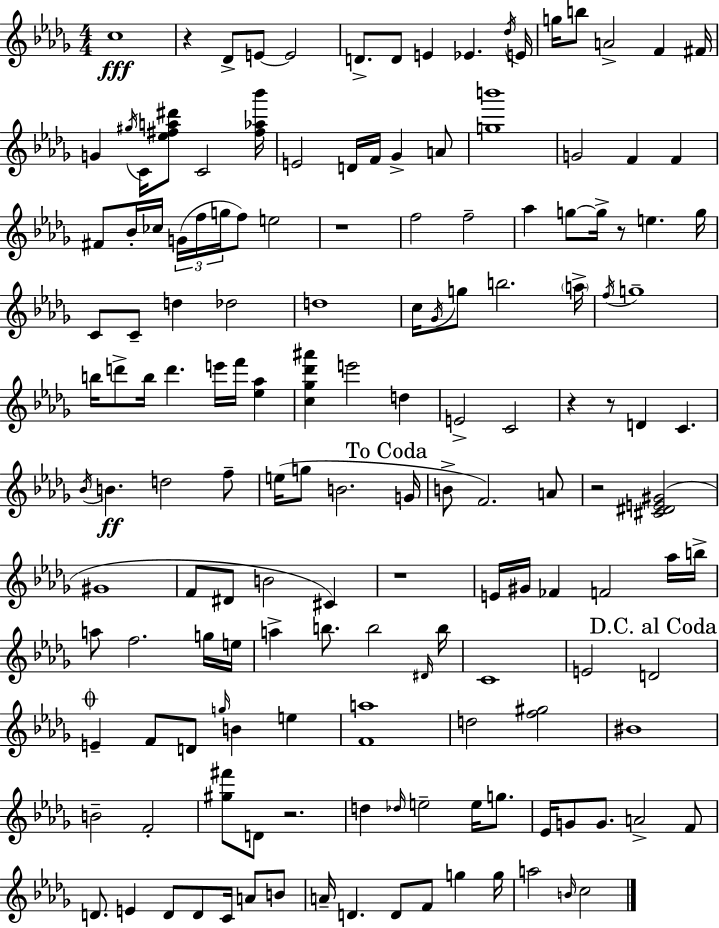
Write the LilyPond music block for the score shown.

{
  \clef treble
  \numericTimeSignature
  \time 4/4
  \key bes \minor
  c''1\fff | r4 des'8-> e'8~ e'2 | d'8.-> d'8 e'4 ees'4. \acciaccatura { des''16 } e'16 | g''16 b''8 a'2-> f'4 fis'16 | \break g'4 \acciaccatura { gis''16 } c'16 <ees'' fis'' a'' dis'''>8 c'2 <fis'' aes'' bes'''>16 | e'2 d'16 f'16 ges'4-> a'8 | <g'' b'''>1 | g'2 f'4 f'4 | \break fis'8 bes'16-. ces''16 \tuplet 3/2 { g'16( f''16 g''16 } f''8) e''2 | r1 | f''2 f''2-- | aes''4 g''8~ g''16-> r8 e''4. g''16 | \break c'8 c'8-- d''4 des''2 | d''1 | c''16 \acciaccatura { ges'16 } g''8 b''2. \parenthesize a''16-> | \acciaccatura { f''16 } g''1-- | \break b''16 d'''8-> b''16 d'''4. e'''16 f'''16 <ees'' aes''>4 | <c'' ges'' des''' ais'''>4 e'''2 d''4 | e'2-> c'2 | r4 r8 d'4 c'4. | \break \acciaccatura { bes'16 } b'4.\ff d''2 f''8-- | e''16( g''8 b'2. g'16 | \once \override Score.RehearsalMark.break-visibility = #begin-of-line-invisible \once \override Score.RehearsalMark.self-alignment-X = #RIGHT \mark "To Coda" b'8-> f'2.) a'8 | r2 <cis' dis' e' gis'>2( | \break gis'1 | f'8 dis'8 b'2 cis'4) | r1 | e'16 gis'16 fes'4 f'2 aes''16 b''16-> | \break a''8 f''2. g''16 e''16 | a''4-> b''8. b''2 \grace { dis'16 } b''16 | c'1 | e'2 d'2 | \break \once \override Score.RehearsalMark.break-visibility = #begin-of-line-invisible \once \override Score.RehearsalMark.self-alignment-X = #RIGHT \mark "D.C. al Coda" <>^\markup { \musicglyph "scripts.coda" } e'4-- f'8 d'8 \grace { g''16 } b'4 e''4 | <f' a''>1 | d''2 <f'' gis''>2 | bis'1 | \break b'2-- f'2-. | <gis'' fis'''>8 d'8 r2. | d''4 \grace { des''16 } e''2-- e''16 g''8. | ees'16 g'8 g'8. a'2-> f'8 | \break d'8. e'4 d'8 d'8 c'16 a'8 b'8 | a'16-- d'4. d'8 f'8 g''4 g''16 | a''2 \grace { b'16 } c''2 | \bar "|."
}